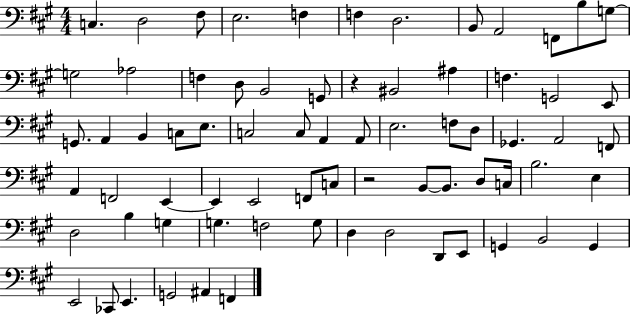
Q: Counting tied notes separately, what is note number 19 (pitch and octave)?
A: B#2